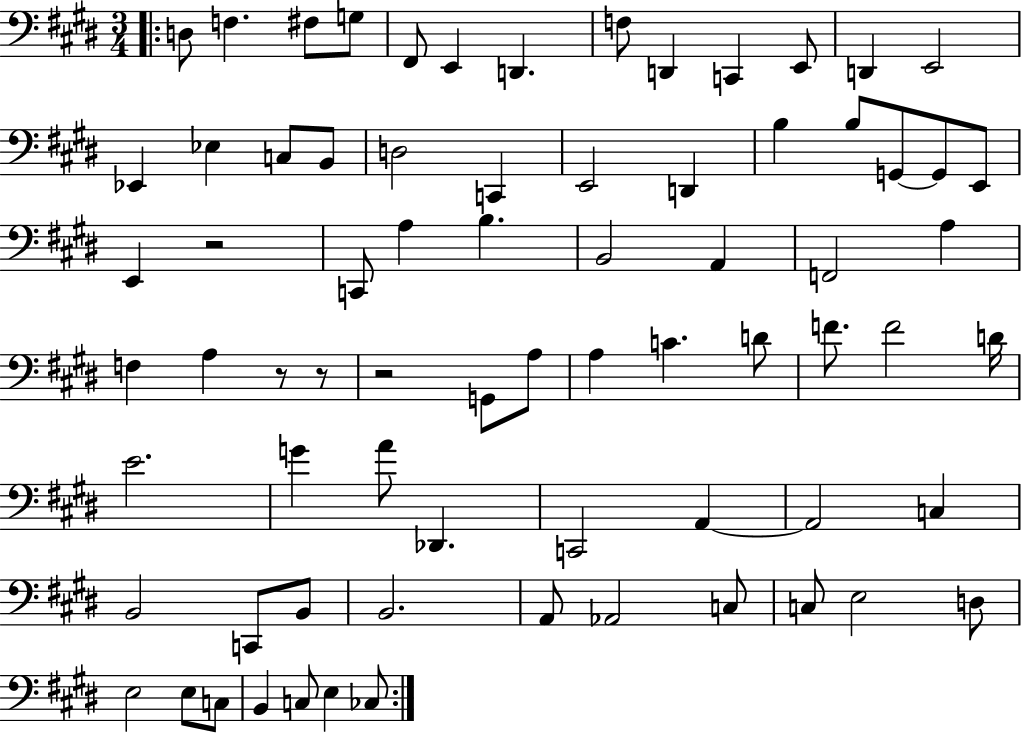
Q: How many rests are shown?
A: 4